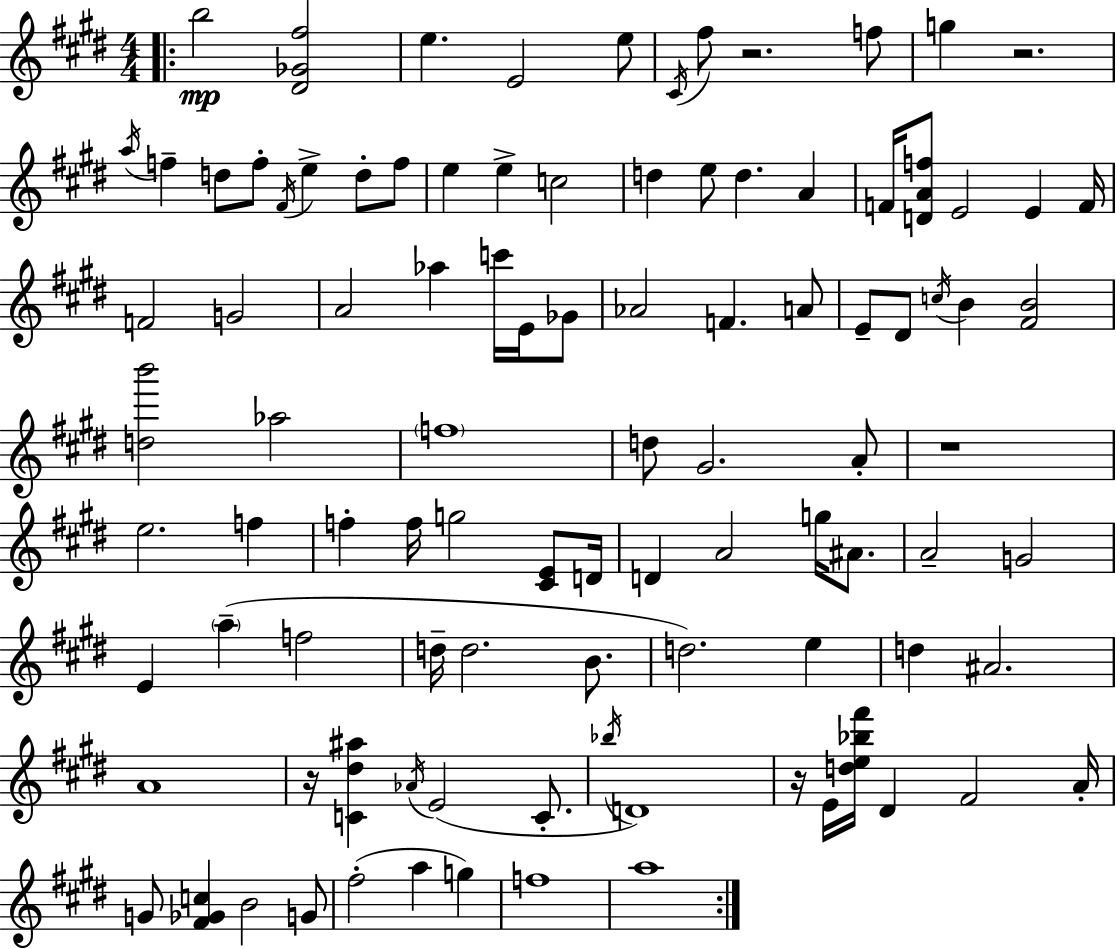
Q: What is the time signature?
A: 4/4